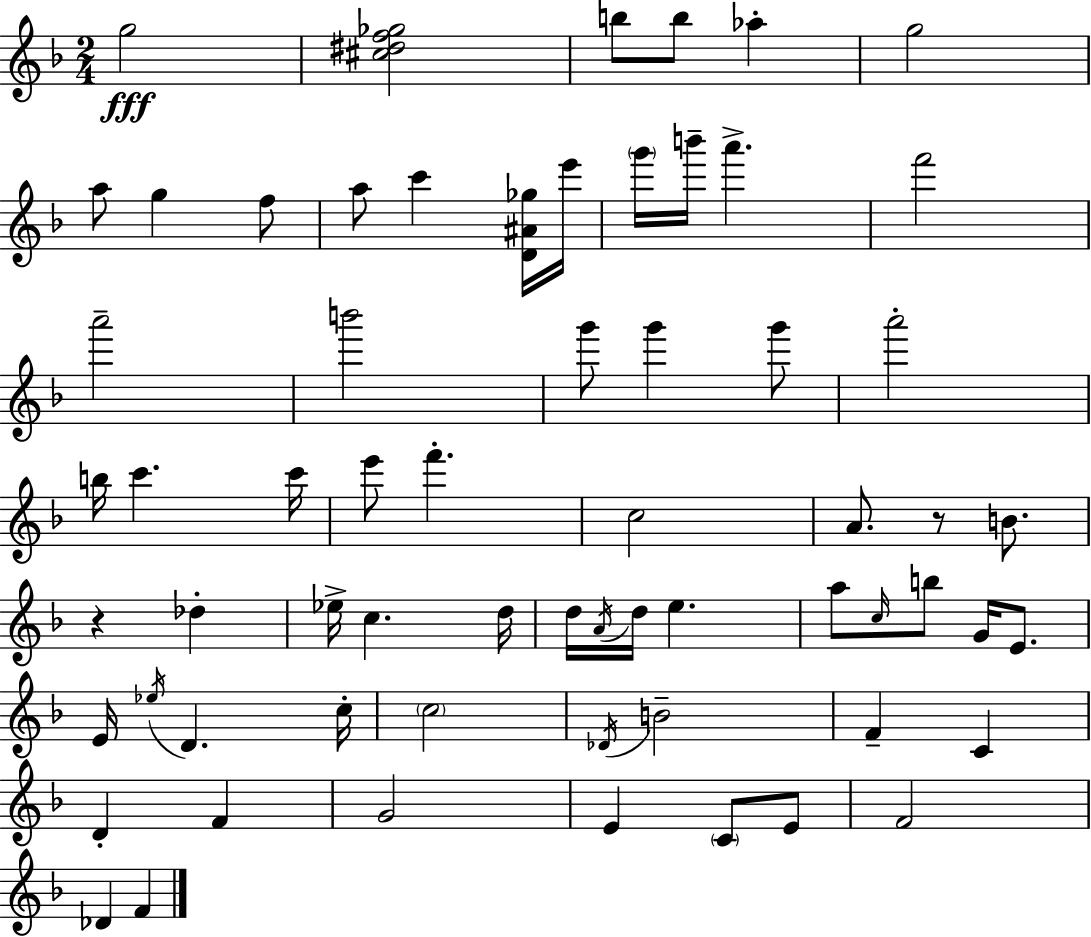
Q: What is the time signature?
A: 2/4